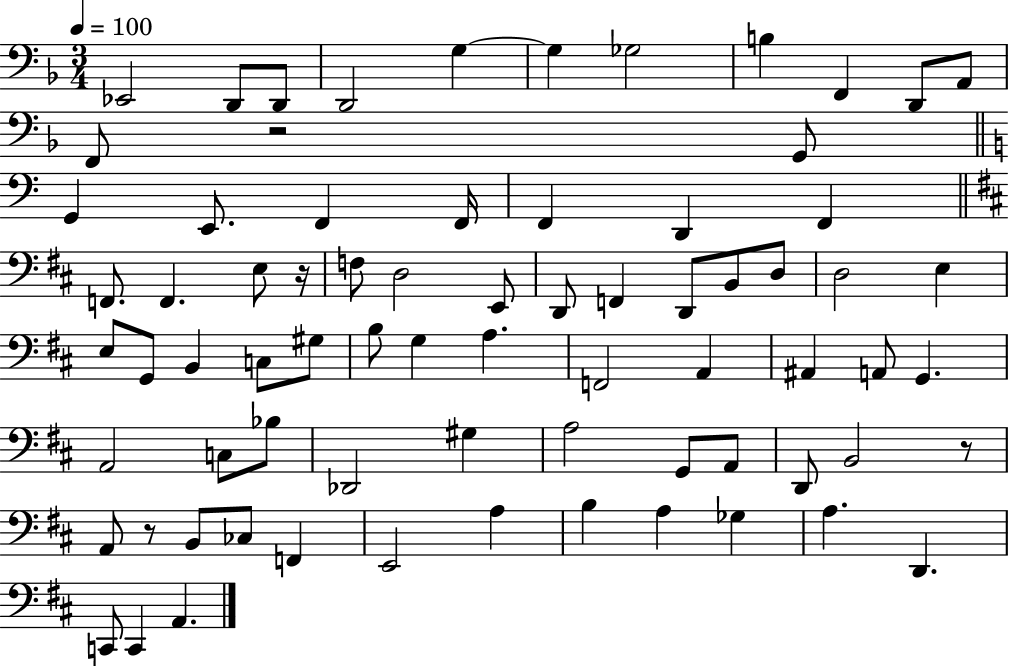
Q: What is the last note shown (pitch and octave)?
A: A2